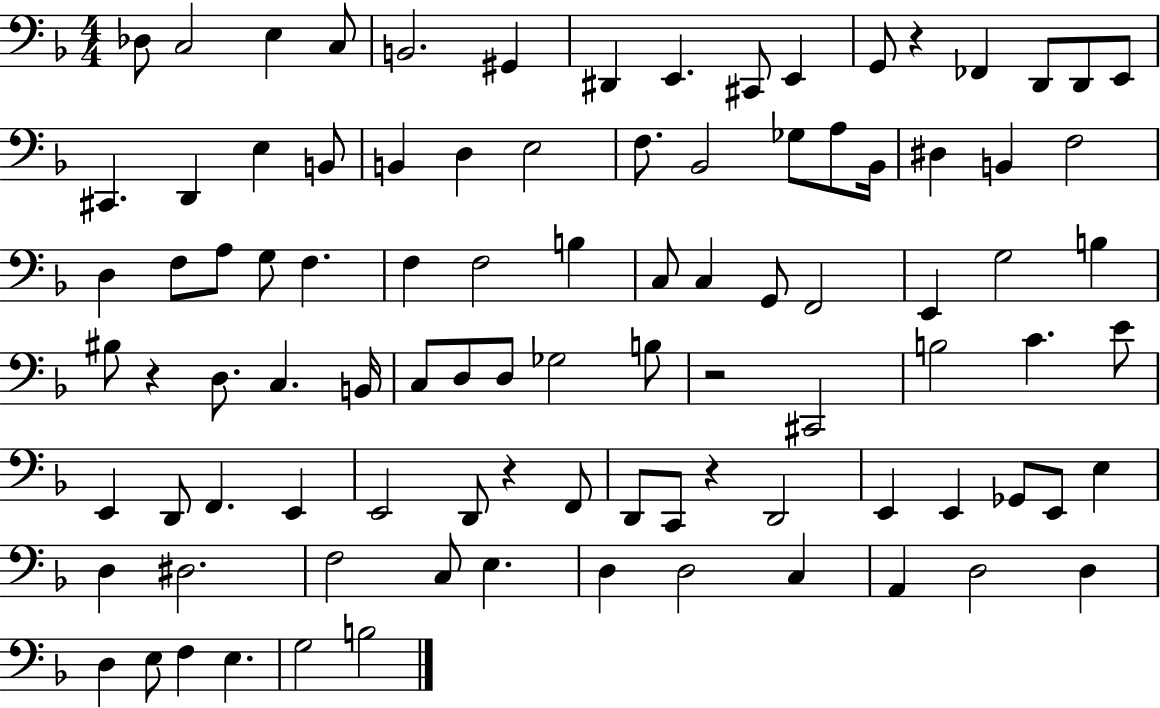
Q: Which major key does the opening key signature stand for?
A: F major